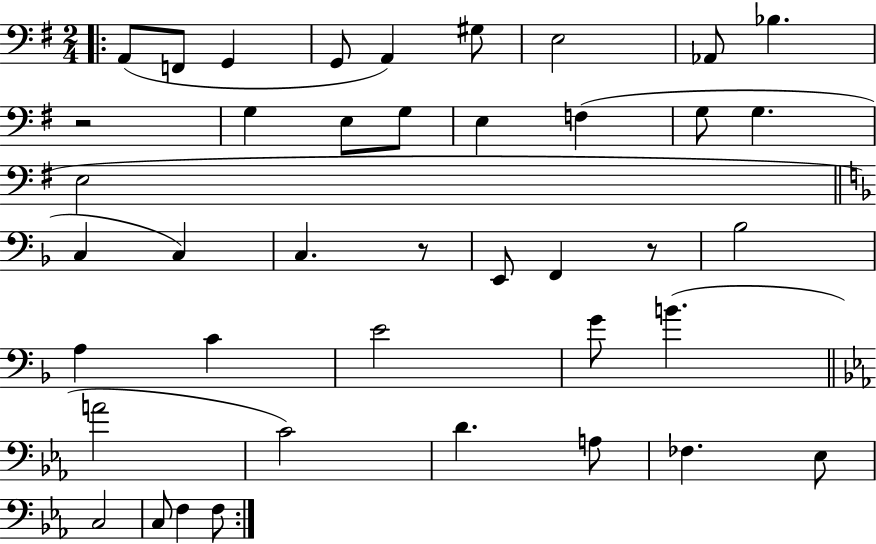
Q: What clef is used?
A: bass